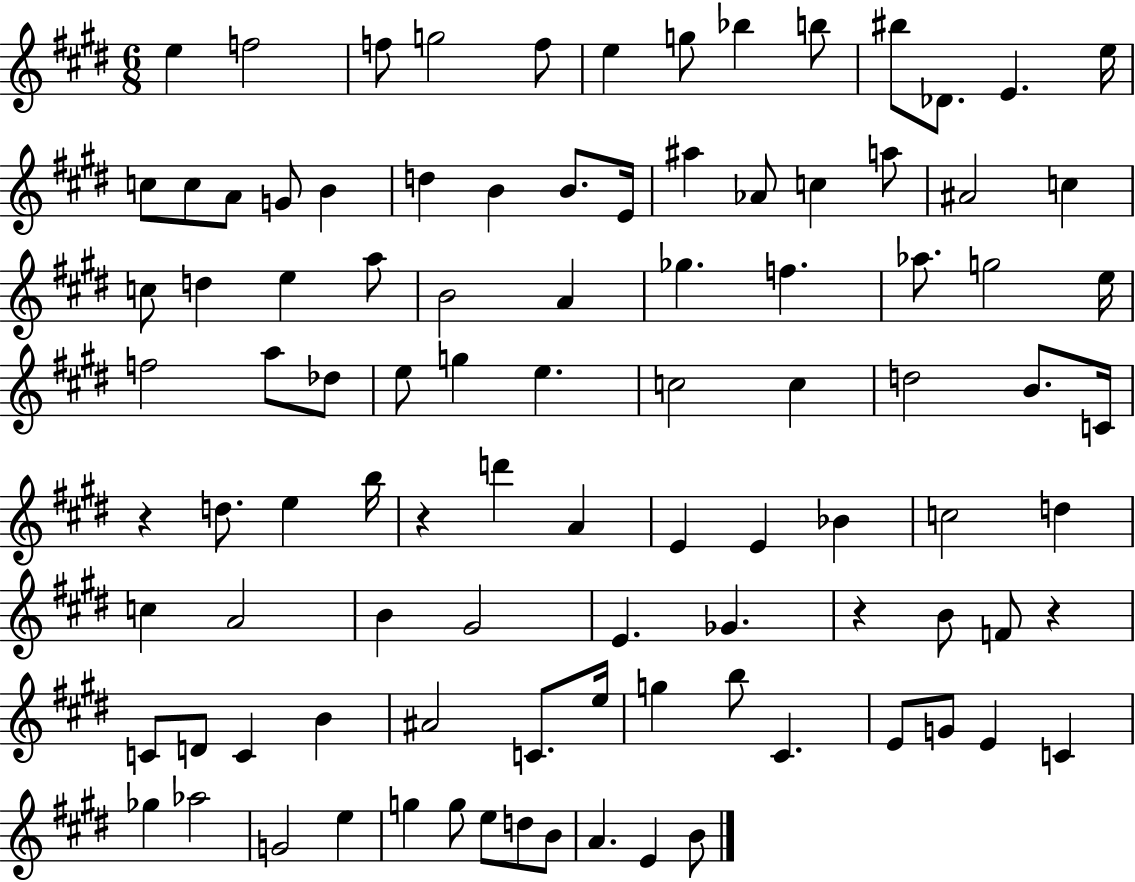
X:1
T:
M:6/8
L:1/8
K:E
e2 =f4 | =f =g4 =f | e2 =g _b2 =b | ^b _D3/2 E3 e/2 |
=c =c A =G B2 | =d2 B2 B3/2 E/2 | ^a2 _A =c2 =a | ^A4 =c2 |
=c =d2 e2 a | B4 A2 | _g3 =f3 | _a3/2 =g4 e/2 |
=f4 a _d | e =g2 e3 | =c4 =c2 | =d4 B3/2 =C/2 |
z2 =d3/2 e2 b/2 | z2 =d'2 A2 | E2 E2 _B2 | =c4 =d2 |
=c2 A4 | B2 G4 | E3 _G3 | z2 B =F z2 |
=C =D =C2 B2 | ^A4 =C3/2 e/2 | =g2 b C3 | E =G E2 =C2 |
_g2 _a4 | =G4 e2 | =g2 =g e =d B | A3 E2 B |]